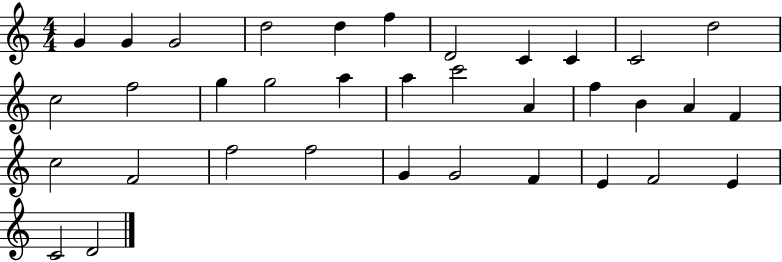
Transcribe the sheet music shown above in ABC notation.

X:1
T:
M:4/4
L:1/8
K:C
G2 G2 G4 | d4 d2 f2 | D4 C2 C2 | C4 d4 |
c4 f4 | g2 g4 a2 | a2 c'4 A2 | f2 B2 A2 F2 |
c4 F4 | f4 f4 | G2 G4 F2 | E2 F4 E2 |
C4 D4 |]